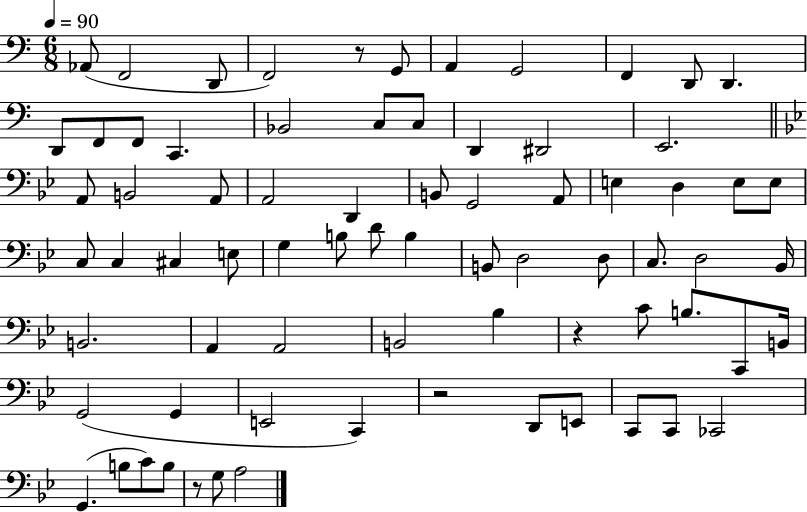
{
  \clef bass
  \numericTimeSignature
  \time 6/8
  \key c \major
  \tempo 4 = 90
  aes,8( f,2 d,8 | f,2) r8 g,8 | a,4 g,2 | f,4 d,8 d,4. | \break d,8 f,8 f,8 c,4. | bes,2 c8 c8 | d,4 dis,2 | e,2. | \break \bar "||" \break \key g \minor a,8 b,2 a,8 | a,2 d,4 | b,8 g,2 a,8 | e4 d4 e8 e8 | \break c8 c4 cis4 e8 | g4 b8 d'8 b4 | b,8 d2 d8 | c8. d2 bes,16 | \break b,2. | a,4 a,2 | b,2 bes4 | r4 c'8 b8. c,8 b,16 | \break g,2( g,4 | e,2 c,4) | r2 d,8 e,8 | c,8 c,8 ces,2 | \break g,4.( b8 c'8) b8 | r8 g8 a2 | \bar "|."
}